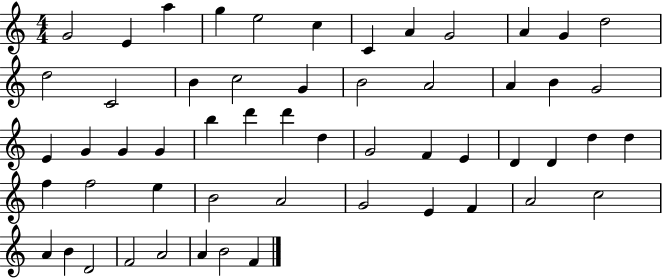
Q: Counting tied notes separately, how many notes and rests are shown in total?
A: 55